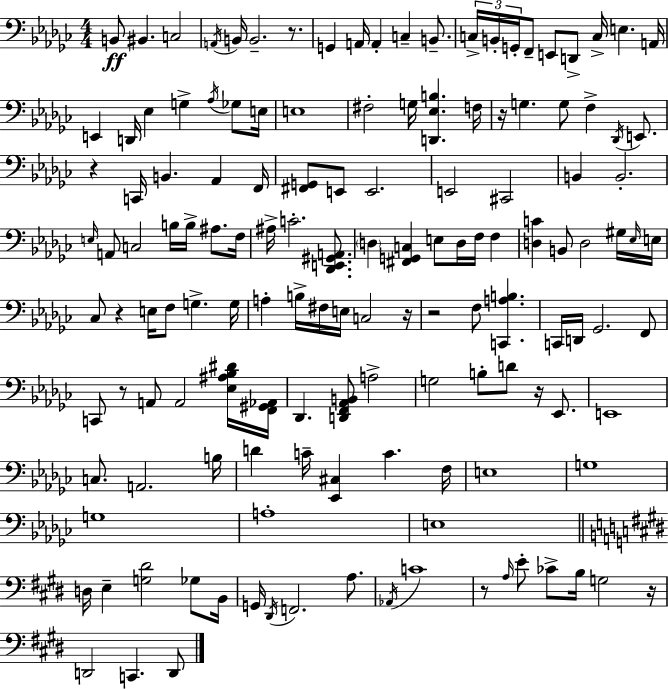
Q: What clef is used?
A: bass